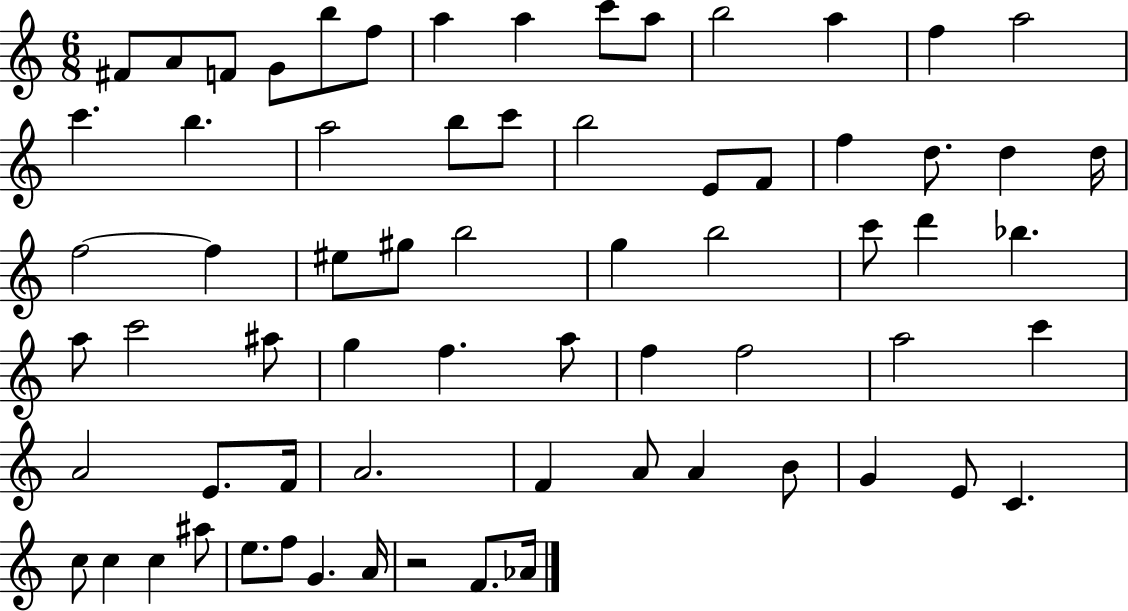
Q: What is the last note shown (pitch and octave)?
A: Ab4